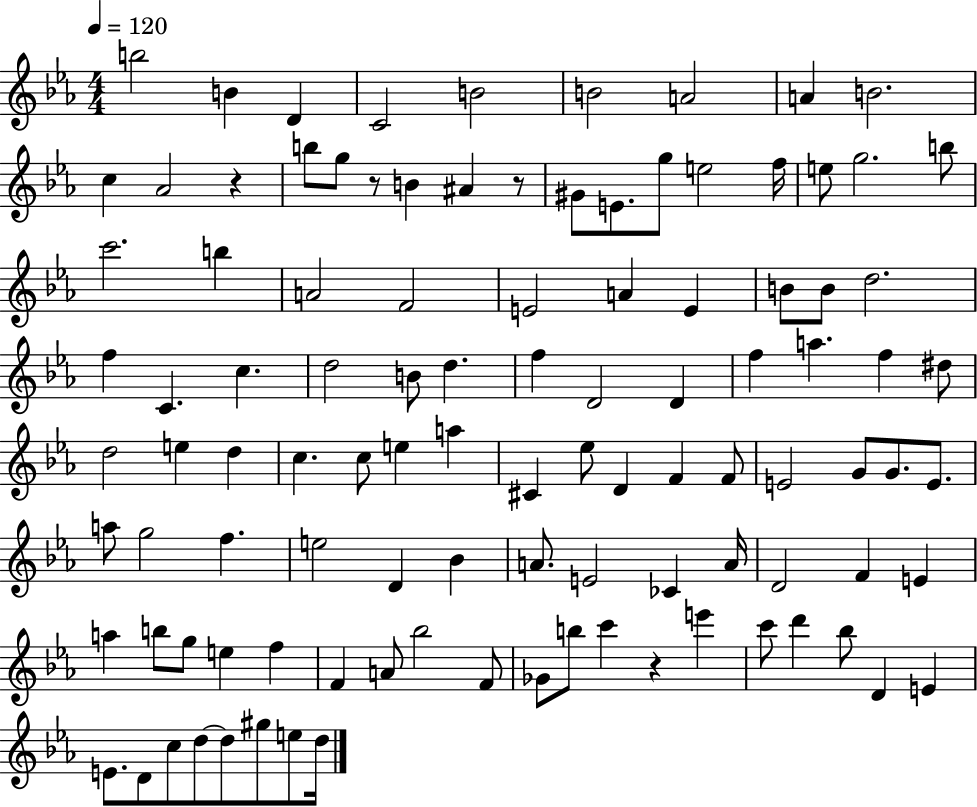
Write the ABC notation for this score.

X:1
T:
M:4/4
L:1/8
Q:1/4=120
K:Eb
=b4 =B2 D2 | C4 =B4 | =B4 =A4 | =A2 =B6 |
c2 A4 z2 | =b g z =B2 ^A2 z | ^G =E3/2 =g =e4 f/2 | =e g6 =b |
c'6 =b2 | =A4 F4 | =E4 =A2 =E2 | =B =B d6 |
f2 C3 c3 | d4 =B d3 | f2 D4 D2 | f2 =a3 f2 ^d |
d4 =e2 d2 | c3 c =e2 =a2 | ^C2 e D2 F2 F | =E4 G G3/2 =E3/2 |
=a g4 f3 | =e4 D2 B2 | =A3/2 =E4 _C2 =A/2 | D4 F2 =E2 |
=a2 =b g =e2 f2 | F2 =A b4 F | _G =b c'2 z2 =e'2 | c' d'2 b D2 =E2 |
=E3/2 D c d- d ^g =e d/2 |]